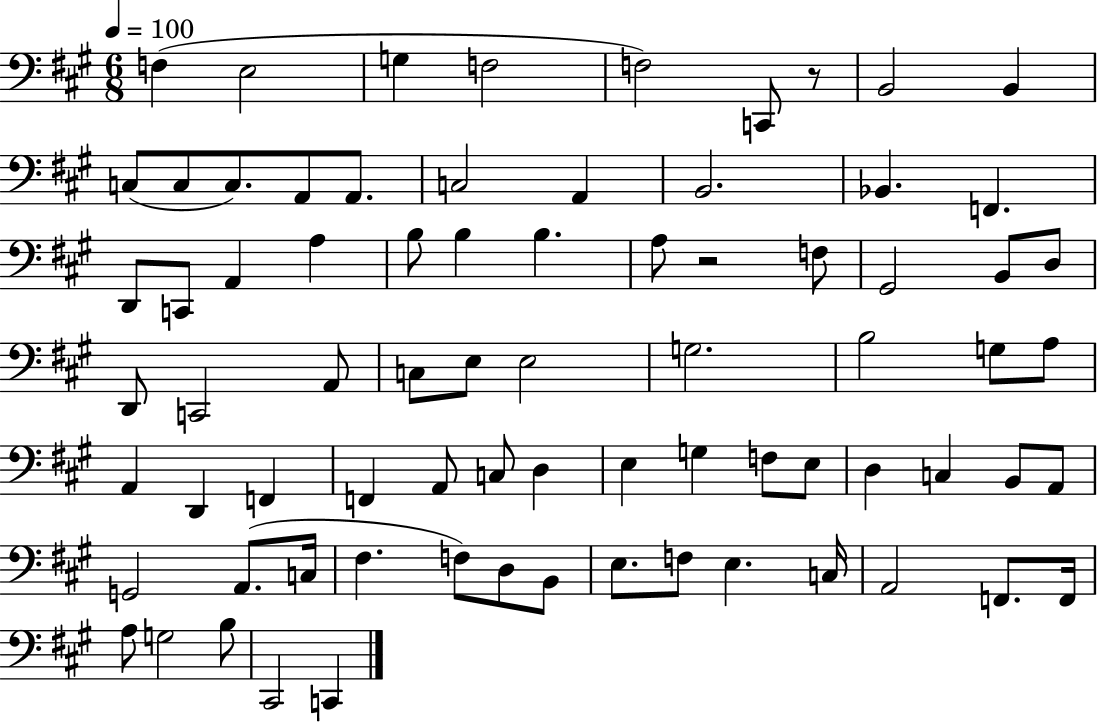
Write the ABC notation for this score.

X:1
T:
M:6/8
L:1/8
Q:1/4=100
K:A clef=bass
(=F,2 E,4 | =G,2 =F,4 | =F,4) =C,, z | B,,4 B,,2 |
(=C, =C, =C,3/2) A,, A,,3/2 | =C,4 A,,2 | B,,6 | _B,,3 =F,,3 |
D,, =C,, A,,2 A,2 | B, B,2 B,3 | A, z4 =F, | G,,4 B,, D, |
D,, =C,,4 A,, | =C, E, E,4 | =G,6 | B,4 =G, A, |
A,,2 D,,2 =F,,2 | =F,,2 A,, =C, D,2 | E,2 =G,2 =F, E, | D,2 =C,2 B,, A,, |
=G,,4 (A,,3/2 =C,/2 | F,3 =F,) D, B,, | E,3/2 =F, E,3 =C,/2 | A,,4 =F,,3/2 =F,,/2 |
A, =G,4 B, | C,,4 =C,,2 |]